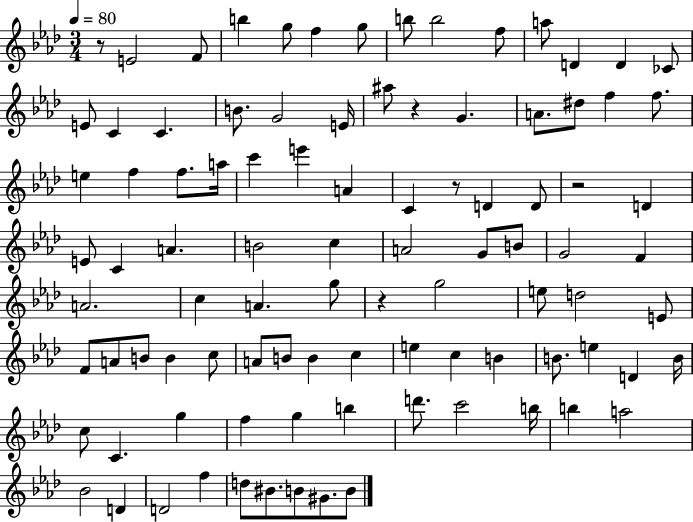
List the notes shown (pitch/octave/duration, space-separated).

R/e E4/h F4/e B5/q G5/e F5/q G5/e B5/e B5/h F5/e A5/e D4/q D4/q Cb4/e E4/e C4/q C4/q. B4/e. G4/h E4/s A#5/e R/q G4/q. A4/e. D#5/e F5/q F5/e. E5/q F5/q F5/e. A5/s C6/q E6/q A4/q C4/q R/e D4/q D4/e R/h D4/q E4/e C4/q A4/q. B4/h C5/q A4/h G4/e B4/e G4/h F4/q A4/h. C5/q A4/q. G5/e R/q G5/h E5/e D5/h E4/e F4/e A4/e B4/e B4/q C5/e A4/e B4/e B4/q C5/q E5/q C5/q B4/q B4/e. E5/q D4/q B4/s C5/e C4/q. G5/q F5/q G5/q B5/q D6/e. C6/h B5/s B5/q A5/h Bb4/h D4/q D4/h F5/q D5/e B#4/e. B4/e G#4/e. B4/e